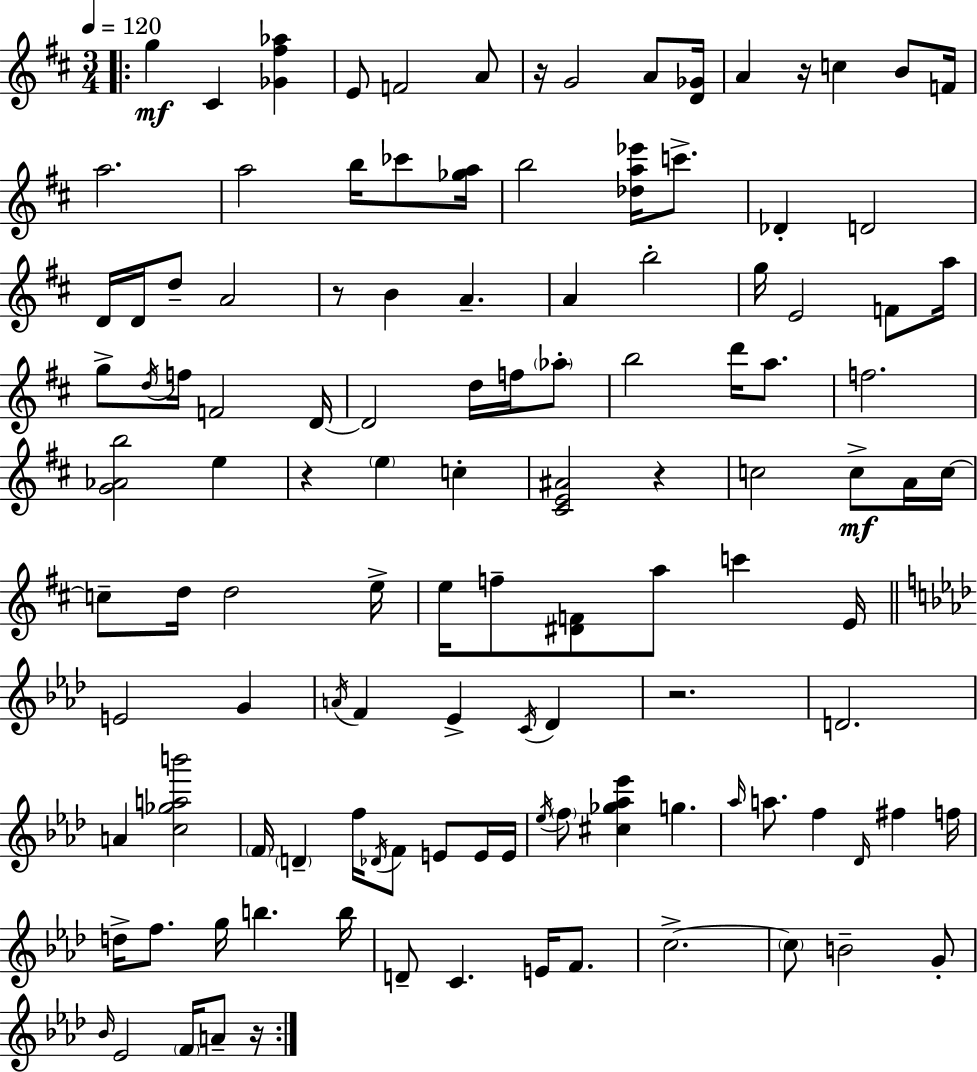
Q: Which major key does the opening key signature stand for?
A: D major